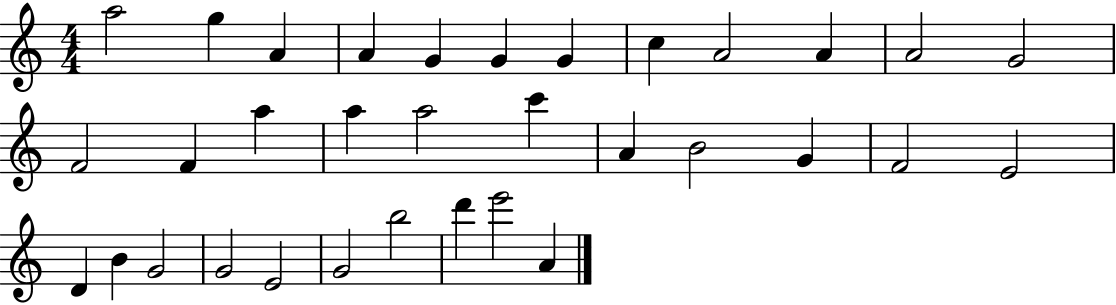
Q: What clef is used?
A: treble